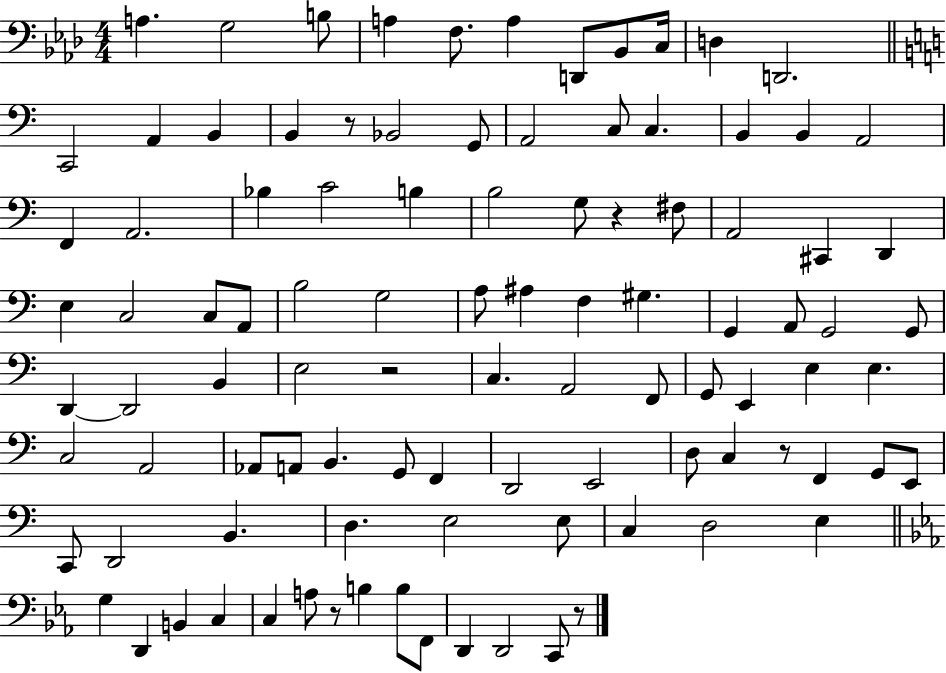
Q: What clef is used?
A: bass